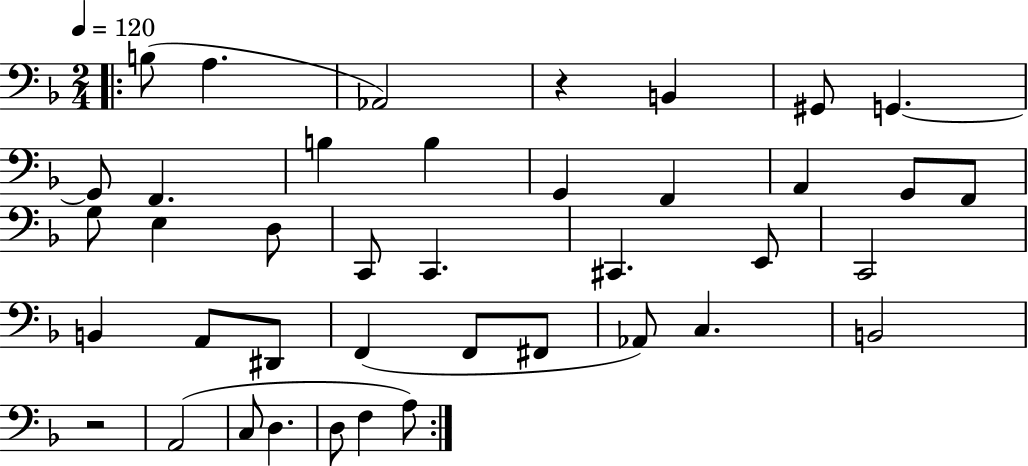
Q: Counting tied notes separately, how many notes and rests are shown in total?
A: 40